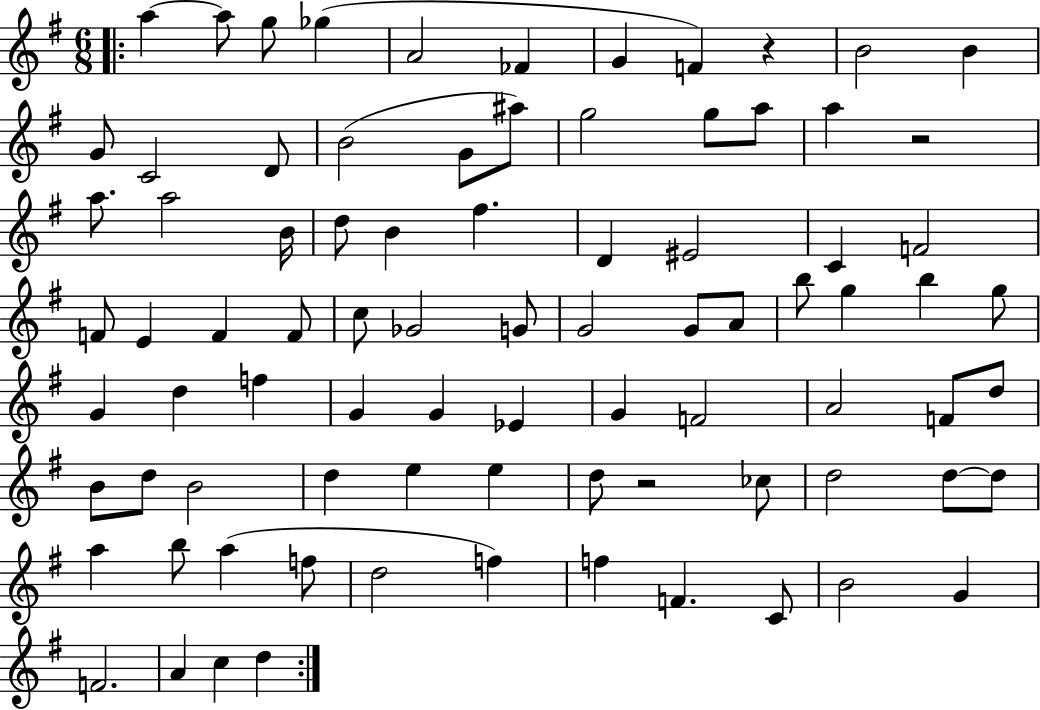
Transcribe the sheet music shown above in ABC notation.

X:1
T:
M:6/8
L:1/8
K:G
|: a2- a g (_g2 | A4 _F2 | G2 =F2) z2 | B4 B2 |
G C4 D | (B4 G ^a) | g4 g a | a2 z4 |
a3/2 a4 B/2 | d B2 f3 | D2 ^E4 | C2 =F4 |
=F E2 =F2 =F | c _G4 =G | G4 G A | b g2 b2 g |
G2 d2 =f2 | G2 G2 _E2 | G2 =F4 | A4 =F d |
B d B4 | d2 e2 e2 | d z4 _c | d4 d- d |
a2 b (a2 =f | d4 =f2) | =f2 =F3 C | B4 G2 |
=F6 | A2 c2 d2 :|